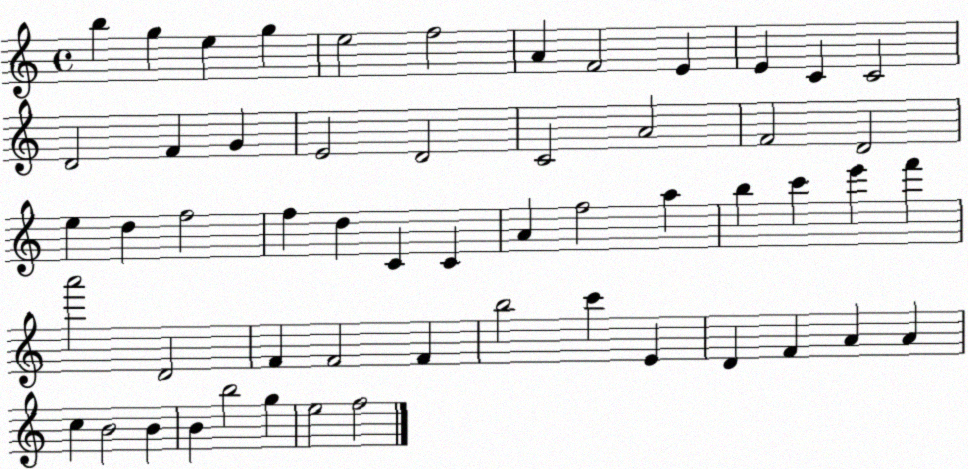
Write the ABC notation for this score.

X:1
T:
M:C
L:1/8
K:C
b2 g2 e2 g2 | e4 f4 | A2 F4 E2 | E2 C2 C4 |
D4 F2 G2 | E4 D4 | C4 A4 | F4 D4 |
e2 d2 f4 | f2 d2 C2 C2 | A2 f4 a2 | b2 c'2 e'2 f'2 |
a'4 D4 | F2 F4 F2 | b4 c'2 E2 | D2 F2 A2 A2 |
c2 B4 B2 | B2 b4 g2 | e4 f4 |]